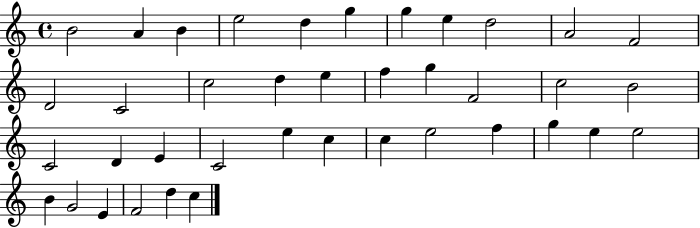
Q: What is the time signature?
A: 4/4